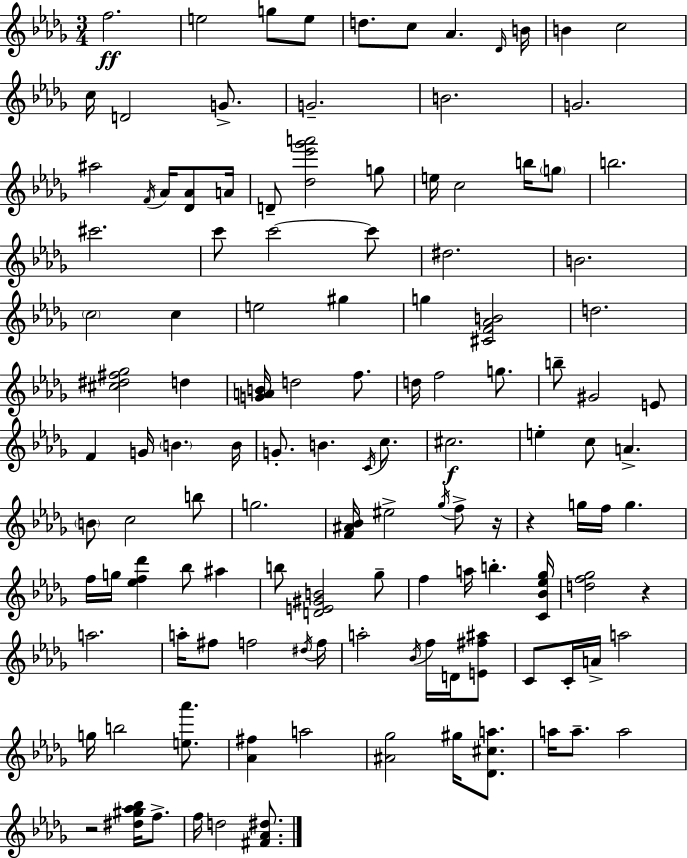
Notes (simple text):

F5/h. E5/h G5/e E5/e D5/e. C5/e Ab4/q. {Db4/s} B4/s B4/q C5/h C5/s D4/h G4/e. G4/h. B4/h. G4/h. A#5/h {F4/s} Ab4/s [Db4,Ab4]/e A4/s D4/e [Db5,Eb6,Gb6,A6]/h G5/e E5/s C5/h B5/s G5/e B5/h. C#6/h. C6/e C6/h C6/e D#5/h. B4/h. C5/h C5/q E5/h G#5/q G5/q [C#4,F4,Ab4,B4]/h D5/h. [C#5,D#5,F#5,Gb5]/h D5/q [G4,A4,B4]/s D5/h F5/e. D5/s F5/h G5/e. B5/e G#4/h E4/e F4/q G4/s B4/q. B4/s G4/e. B4/q. {C4/s} C5/e. C#5/h. E5/q C5/e A4/q. B4/e C5/h B5/e G5/h. [F4,A#4,Bb4]/s E#5/h {Gb5/s} F5/e R/s R/q G5/s F5/s G5/q. F5/s G5/s [Eb5,F5,Db6]/q Bb5/e A#5/q B5/e [D4,E4,G#4,B4]/h Gb5/e F5/q A5/s B5/q. [C4,Bb4,Eb5,Gb5]/s [D5,F5,Gb5]/h R/q A5/h. A5/s F#5/e F5/h {D#5/s} F5/s A5/h {Bb4/s} F5/s D4/s [E4,F#5,A#5]/e C4/e C4/s A4/s A5/h G5/s B5/h [E5,Ab6]/e. [Ab4,F#5]/q A5/h [A#4,Gb5]/h G#5/s [Db4,C#5,A5]/e. A5/s A5/e. A5/h R/h [D#5,G#5,Ab5,Bb5]/s F5/e. F5/s D5/h [F#4,Ab4,D#5]/e.